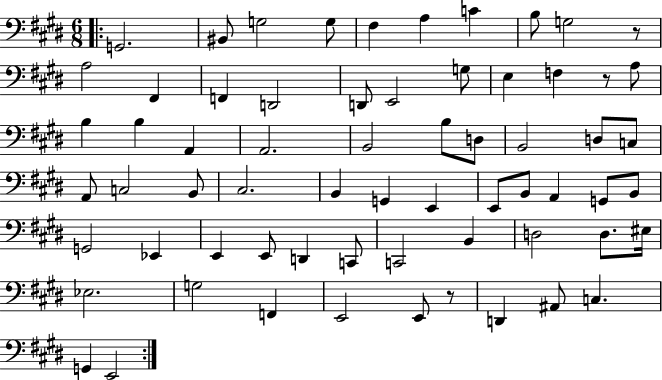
X:1
T:
M:6/8
L:1/8
K:E clef=bass
|: =G,,6 | ^B,, =G,4 =G, | F,2 A,2 =C2 | B, =G,4 z |
A,4 F,,2 | =F,,2 =D,,4 | =D,, E,,4 =G, | E,2 =F,2 z A, |
B,2 B,2 A,,2 | A,,6 | B,,4 B, =D, | B,,4 =D, =C, |
A,, =C,4 B,, | C,6 | B,,2 =G,,2 E,,2 | E,, B,, A,,2 =G,, B,, |
=G,,4 _E,,2 | E,,2 E,, =D,,2 =C,, | =C,,4 B,,2 | =D,4 =D,3/2 ^E,/2 |
_E,6 | =G,4 =F,,2 | E,,4 E,, z | =D,,2 ^A,, =C,3 |
=G,,2 E,,4 :|